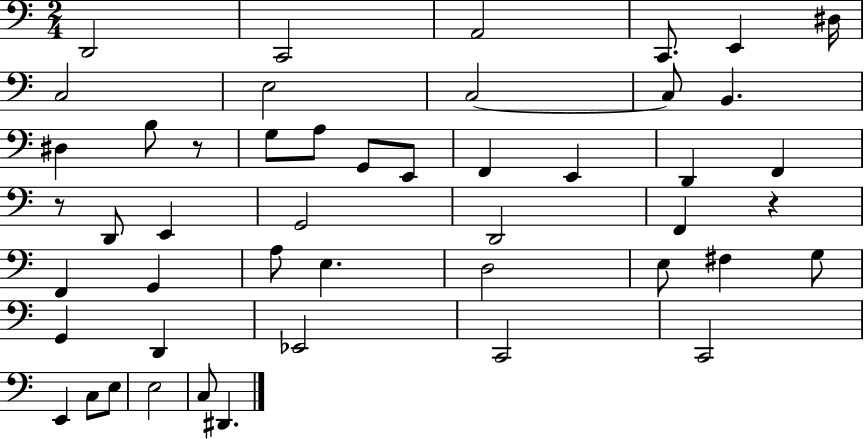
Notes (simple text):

D2/h C2/h A2/h C2/e. E2/q D#3/s C3/h E3/h C3/h C3/e B2/q. D#3/q B3/e R/e G3/e A3/e G2/e E2/e F2/q E2/q D2/q F2/q R/e D2/e E2/q G2/h D2/h F2/q R/q F2/q G2/q A3/e E3/q. D3/h E3/e F#3/q G3/e G2/q D2/q Eb2/h C2/h C2/h E2/q C3/e E3/e E3/h C3/e D#2/q.